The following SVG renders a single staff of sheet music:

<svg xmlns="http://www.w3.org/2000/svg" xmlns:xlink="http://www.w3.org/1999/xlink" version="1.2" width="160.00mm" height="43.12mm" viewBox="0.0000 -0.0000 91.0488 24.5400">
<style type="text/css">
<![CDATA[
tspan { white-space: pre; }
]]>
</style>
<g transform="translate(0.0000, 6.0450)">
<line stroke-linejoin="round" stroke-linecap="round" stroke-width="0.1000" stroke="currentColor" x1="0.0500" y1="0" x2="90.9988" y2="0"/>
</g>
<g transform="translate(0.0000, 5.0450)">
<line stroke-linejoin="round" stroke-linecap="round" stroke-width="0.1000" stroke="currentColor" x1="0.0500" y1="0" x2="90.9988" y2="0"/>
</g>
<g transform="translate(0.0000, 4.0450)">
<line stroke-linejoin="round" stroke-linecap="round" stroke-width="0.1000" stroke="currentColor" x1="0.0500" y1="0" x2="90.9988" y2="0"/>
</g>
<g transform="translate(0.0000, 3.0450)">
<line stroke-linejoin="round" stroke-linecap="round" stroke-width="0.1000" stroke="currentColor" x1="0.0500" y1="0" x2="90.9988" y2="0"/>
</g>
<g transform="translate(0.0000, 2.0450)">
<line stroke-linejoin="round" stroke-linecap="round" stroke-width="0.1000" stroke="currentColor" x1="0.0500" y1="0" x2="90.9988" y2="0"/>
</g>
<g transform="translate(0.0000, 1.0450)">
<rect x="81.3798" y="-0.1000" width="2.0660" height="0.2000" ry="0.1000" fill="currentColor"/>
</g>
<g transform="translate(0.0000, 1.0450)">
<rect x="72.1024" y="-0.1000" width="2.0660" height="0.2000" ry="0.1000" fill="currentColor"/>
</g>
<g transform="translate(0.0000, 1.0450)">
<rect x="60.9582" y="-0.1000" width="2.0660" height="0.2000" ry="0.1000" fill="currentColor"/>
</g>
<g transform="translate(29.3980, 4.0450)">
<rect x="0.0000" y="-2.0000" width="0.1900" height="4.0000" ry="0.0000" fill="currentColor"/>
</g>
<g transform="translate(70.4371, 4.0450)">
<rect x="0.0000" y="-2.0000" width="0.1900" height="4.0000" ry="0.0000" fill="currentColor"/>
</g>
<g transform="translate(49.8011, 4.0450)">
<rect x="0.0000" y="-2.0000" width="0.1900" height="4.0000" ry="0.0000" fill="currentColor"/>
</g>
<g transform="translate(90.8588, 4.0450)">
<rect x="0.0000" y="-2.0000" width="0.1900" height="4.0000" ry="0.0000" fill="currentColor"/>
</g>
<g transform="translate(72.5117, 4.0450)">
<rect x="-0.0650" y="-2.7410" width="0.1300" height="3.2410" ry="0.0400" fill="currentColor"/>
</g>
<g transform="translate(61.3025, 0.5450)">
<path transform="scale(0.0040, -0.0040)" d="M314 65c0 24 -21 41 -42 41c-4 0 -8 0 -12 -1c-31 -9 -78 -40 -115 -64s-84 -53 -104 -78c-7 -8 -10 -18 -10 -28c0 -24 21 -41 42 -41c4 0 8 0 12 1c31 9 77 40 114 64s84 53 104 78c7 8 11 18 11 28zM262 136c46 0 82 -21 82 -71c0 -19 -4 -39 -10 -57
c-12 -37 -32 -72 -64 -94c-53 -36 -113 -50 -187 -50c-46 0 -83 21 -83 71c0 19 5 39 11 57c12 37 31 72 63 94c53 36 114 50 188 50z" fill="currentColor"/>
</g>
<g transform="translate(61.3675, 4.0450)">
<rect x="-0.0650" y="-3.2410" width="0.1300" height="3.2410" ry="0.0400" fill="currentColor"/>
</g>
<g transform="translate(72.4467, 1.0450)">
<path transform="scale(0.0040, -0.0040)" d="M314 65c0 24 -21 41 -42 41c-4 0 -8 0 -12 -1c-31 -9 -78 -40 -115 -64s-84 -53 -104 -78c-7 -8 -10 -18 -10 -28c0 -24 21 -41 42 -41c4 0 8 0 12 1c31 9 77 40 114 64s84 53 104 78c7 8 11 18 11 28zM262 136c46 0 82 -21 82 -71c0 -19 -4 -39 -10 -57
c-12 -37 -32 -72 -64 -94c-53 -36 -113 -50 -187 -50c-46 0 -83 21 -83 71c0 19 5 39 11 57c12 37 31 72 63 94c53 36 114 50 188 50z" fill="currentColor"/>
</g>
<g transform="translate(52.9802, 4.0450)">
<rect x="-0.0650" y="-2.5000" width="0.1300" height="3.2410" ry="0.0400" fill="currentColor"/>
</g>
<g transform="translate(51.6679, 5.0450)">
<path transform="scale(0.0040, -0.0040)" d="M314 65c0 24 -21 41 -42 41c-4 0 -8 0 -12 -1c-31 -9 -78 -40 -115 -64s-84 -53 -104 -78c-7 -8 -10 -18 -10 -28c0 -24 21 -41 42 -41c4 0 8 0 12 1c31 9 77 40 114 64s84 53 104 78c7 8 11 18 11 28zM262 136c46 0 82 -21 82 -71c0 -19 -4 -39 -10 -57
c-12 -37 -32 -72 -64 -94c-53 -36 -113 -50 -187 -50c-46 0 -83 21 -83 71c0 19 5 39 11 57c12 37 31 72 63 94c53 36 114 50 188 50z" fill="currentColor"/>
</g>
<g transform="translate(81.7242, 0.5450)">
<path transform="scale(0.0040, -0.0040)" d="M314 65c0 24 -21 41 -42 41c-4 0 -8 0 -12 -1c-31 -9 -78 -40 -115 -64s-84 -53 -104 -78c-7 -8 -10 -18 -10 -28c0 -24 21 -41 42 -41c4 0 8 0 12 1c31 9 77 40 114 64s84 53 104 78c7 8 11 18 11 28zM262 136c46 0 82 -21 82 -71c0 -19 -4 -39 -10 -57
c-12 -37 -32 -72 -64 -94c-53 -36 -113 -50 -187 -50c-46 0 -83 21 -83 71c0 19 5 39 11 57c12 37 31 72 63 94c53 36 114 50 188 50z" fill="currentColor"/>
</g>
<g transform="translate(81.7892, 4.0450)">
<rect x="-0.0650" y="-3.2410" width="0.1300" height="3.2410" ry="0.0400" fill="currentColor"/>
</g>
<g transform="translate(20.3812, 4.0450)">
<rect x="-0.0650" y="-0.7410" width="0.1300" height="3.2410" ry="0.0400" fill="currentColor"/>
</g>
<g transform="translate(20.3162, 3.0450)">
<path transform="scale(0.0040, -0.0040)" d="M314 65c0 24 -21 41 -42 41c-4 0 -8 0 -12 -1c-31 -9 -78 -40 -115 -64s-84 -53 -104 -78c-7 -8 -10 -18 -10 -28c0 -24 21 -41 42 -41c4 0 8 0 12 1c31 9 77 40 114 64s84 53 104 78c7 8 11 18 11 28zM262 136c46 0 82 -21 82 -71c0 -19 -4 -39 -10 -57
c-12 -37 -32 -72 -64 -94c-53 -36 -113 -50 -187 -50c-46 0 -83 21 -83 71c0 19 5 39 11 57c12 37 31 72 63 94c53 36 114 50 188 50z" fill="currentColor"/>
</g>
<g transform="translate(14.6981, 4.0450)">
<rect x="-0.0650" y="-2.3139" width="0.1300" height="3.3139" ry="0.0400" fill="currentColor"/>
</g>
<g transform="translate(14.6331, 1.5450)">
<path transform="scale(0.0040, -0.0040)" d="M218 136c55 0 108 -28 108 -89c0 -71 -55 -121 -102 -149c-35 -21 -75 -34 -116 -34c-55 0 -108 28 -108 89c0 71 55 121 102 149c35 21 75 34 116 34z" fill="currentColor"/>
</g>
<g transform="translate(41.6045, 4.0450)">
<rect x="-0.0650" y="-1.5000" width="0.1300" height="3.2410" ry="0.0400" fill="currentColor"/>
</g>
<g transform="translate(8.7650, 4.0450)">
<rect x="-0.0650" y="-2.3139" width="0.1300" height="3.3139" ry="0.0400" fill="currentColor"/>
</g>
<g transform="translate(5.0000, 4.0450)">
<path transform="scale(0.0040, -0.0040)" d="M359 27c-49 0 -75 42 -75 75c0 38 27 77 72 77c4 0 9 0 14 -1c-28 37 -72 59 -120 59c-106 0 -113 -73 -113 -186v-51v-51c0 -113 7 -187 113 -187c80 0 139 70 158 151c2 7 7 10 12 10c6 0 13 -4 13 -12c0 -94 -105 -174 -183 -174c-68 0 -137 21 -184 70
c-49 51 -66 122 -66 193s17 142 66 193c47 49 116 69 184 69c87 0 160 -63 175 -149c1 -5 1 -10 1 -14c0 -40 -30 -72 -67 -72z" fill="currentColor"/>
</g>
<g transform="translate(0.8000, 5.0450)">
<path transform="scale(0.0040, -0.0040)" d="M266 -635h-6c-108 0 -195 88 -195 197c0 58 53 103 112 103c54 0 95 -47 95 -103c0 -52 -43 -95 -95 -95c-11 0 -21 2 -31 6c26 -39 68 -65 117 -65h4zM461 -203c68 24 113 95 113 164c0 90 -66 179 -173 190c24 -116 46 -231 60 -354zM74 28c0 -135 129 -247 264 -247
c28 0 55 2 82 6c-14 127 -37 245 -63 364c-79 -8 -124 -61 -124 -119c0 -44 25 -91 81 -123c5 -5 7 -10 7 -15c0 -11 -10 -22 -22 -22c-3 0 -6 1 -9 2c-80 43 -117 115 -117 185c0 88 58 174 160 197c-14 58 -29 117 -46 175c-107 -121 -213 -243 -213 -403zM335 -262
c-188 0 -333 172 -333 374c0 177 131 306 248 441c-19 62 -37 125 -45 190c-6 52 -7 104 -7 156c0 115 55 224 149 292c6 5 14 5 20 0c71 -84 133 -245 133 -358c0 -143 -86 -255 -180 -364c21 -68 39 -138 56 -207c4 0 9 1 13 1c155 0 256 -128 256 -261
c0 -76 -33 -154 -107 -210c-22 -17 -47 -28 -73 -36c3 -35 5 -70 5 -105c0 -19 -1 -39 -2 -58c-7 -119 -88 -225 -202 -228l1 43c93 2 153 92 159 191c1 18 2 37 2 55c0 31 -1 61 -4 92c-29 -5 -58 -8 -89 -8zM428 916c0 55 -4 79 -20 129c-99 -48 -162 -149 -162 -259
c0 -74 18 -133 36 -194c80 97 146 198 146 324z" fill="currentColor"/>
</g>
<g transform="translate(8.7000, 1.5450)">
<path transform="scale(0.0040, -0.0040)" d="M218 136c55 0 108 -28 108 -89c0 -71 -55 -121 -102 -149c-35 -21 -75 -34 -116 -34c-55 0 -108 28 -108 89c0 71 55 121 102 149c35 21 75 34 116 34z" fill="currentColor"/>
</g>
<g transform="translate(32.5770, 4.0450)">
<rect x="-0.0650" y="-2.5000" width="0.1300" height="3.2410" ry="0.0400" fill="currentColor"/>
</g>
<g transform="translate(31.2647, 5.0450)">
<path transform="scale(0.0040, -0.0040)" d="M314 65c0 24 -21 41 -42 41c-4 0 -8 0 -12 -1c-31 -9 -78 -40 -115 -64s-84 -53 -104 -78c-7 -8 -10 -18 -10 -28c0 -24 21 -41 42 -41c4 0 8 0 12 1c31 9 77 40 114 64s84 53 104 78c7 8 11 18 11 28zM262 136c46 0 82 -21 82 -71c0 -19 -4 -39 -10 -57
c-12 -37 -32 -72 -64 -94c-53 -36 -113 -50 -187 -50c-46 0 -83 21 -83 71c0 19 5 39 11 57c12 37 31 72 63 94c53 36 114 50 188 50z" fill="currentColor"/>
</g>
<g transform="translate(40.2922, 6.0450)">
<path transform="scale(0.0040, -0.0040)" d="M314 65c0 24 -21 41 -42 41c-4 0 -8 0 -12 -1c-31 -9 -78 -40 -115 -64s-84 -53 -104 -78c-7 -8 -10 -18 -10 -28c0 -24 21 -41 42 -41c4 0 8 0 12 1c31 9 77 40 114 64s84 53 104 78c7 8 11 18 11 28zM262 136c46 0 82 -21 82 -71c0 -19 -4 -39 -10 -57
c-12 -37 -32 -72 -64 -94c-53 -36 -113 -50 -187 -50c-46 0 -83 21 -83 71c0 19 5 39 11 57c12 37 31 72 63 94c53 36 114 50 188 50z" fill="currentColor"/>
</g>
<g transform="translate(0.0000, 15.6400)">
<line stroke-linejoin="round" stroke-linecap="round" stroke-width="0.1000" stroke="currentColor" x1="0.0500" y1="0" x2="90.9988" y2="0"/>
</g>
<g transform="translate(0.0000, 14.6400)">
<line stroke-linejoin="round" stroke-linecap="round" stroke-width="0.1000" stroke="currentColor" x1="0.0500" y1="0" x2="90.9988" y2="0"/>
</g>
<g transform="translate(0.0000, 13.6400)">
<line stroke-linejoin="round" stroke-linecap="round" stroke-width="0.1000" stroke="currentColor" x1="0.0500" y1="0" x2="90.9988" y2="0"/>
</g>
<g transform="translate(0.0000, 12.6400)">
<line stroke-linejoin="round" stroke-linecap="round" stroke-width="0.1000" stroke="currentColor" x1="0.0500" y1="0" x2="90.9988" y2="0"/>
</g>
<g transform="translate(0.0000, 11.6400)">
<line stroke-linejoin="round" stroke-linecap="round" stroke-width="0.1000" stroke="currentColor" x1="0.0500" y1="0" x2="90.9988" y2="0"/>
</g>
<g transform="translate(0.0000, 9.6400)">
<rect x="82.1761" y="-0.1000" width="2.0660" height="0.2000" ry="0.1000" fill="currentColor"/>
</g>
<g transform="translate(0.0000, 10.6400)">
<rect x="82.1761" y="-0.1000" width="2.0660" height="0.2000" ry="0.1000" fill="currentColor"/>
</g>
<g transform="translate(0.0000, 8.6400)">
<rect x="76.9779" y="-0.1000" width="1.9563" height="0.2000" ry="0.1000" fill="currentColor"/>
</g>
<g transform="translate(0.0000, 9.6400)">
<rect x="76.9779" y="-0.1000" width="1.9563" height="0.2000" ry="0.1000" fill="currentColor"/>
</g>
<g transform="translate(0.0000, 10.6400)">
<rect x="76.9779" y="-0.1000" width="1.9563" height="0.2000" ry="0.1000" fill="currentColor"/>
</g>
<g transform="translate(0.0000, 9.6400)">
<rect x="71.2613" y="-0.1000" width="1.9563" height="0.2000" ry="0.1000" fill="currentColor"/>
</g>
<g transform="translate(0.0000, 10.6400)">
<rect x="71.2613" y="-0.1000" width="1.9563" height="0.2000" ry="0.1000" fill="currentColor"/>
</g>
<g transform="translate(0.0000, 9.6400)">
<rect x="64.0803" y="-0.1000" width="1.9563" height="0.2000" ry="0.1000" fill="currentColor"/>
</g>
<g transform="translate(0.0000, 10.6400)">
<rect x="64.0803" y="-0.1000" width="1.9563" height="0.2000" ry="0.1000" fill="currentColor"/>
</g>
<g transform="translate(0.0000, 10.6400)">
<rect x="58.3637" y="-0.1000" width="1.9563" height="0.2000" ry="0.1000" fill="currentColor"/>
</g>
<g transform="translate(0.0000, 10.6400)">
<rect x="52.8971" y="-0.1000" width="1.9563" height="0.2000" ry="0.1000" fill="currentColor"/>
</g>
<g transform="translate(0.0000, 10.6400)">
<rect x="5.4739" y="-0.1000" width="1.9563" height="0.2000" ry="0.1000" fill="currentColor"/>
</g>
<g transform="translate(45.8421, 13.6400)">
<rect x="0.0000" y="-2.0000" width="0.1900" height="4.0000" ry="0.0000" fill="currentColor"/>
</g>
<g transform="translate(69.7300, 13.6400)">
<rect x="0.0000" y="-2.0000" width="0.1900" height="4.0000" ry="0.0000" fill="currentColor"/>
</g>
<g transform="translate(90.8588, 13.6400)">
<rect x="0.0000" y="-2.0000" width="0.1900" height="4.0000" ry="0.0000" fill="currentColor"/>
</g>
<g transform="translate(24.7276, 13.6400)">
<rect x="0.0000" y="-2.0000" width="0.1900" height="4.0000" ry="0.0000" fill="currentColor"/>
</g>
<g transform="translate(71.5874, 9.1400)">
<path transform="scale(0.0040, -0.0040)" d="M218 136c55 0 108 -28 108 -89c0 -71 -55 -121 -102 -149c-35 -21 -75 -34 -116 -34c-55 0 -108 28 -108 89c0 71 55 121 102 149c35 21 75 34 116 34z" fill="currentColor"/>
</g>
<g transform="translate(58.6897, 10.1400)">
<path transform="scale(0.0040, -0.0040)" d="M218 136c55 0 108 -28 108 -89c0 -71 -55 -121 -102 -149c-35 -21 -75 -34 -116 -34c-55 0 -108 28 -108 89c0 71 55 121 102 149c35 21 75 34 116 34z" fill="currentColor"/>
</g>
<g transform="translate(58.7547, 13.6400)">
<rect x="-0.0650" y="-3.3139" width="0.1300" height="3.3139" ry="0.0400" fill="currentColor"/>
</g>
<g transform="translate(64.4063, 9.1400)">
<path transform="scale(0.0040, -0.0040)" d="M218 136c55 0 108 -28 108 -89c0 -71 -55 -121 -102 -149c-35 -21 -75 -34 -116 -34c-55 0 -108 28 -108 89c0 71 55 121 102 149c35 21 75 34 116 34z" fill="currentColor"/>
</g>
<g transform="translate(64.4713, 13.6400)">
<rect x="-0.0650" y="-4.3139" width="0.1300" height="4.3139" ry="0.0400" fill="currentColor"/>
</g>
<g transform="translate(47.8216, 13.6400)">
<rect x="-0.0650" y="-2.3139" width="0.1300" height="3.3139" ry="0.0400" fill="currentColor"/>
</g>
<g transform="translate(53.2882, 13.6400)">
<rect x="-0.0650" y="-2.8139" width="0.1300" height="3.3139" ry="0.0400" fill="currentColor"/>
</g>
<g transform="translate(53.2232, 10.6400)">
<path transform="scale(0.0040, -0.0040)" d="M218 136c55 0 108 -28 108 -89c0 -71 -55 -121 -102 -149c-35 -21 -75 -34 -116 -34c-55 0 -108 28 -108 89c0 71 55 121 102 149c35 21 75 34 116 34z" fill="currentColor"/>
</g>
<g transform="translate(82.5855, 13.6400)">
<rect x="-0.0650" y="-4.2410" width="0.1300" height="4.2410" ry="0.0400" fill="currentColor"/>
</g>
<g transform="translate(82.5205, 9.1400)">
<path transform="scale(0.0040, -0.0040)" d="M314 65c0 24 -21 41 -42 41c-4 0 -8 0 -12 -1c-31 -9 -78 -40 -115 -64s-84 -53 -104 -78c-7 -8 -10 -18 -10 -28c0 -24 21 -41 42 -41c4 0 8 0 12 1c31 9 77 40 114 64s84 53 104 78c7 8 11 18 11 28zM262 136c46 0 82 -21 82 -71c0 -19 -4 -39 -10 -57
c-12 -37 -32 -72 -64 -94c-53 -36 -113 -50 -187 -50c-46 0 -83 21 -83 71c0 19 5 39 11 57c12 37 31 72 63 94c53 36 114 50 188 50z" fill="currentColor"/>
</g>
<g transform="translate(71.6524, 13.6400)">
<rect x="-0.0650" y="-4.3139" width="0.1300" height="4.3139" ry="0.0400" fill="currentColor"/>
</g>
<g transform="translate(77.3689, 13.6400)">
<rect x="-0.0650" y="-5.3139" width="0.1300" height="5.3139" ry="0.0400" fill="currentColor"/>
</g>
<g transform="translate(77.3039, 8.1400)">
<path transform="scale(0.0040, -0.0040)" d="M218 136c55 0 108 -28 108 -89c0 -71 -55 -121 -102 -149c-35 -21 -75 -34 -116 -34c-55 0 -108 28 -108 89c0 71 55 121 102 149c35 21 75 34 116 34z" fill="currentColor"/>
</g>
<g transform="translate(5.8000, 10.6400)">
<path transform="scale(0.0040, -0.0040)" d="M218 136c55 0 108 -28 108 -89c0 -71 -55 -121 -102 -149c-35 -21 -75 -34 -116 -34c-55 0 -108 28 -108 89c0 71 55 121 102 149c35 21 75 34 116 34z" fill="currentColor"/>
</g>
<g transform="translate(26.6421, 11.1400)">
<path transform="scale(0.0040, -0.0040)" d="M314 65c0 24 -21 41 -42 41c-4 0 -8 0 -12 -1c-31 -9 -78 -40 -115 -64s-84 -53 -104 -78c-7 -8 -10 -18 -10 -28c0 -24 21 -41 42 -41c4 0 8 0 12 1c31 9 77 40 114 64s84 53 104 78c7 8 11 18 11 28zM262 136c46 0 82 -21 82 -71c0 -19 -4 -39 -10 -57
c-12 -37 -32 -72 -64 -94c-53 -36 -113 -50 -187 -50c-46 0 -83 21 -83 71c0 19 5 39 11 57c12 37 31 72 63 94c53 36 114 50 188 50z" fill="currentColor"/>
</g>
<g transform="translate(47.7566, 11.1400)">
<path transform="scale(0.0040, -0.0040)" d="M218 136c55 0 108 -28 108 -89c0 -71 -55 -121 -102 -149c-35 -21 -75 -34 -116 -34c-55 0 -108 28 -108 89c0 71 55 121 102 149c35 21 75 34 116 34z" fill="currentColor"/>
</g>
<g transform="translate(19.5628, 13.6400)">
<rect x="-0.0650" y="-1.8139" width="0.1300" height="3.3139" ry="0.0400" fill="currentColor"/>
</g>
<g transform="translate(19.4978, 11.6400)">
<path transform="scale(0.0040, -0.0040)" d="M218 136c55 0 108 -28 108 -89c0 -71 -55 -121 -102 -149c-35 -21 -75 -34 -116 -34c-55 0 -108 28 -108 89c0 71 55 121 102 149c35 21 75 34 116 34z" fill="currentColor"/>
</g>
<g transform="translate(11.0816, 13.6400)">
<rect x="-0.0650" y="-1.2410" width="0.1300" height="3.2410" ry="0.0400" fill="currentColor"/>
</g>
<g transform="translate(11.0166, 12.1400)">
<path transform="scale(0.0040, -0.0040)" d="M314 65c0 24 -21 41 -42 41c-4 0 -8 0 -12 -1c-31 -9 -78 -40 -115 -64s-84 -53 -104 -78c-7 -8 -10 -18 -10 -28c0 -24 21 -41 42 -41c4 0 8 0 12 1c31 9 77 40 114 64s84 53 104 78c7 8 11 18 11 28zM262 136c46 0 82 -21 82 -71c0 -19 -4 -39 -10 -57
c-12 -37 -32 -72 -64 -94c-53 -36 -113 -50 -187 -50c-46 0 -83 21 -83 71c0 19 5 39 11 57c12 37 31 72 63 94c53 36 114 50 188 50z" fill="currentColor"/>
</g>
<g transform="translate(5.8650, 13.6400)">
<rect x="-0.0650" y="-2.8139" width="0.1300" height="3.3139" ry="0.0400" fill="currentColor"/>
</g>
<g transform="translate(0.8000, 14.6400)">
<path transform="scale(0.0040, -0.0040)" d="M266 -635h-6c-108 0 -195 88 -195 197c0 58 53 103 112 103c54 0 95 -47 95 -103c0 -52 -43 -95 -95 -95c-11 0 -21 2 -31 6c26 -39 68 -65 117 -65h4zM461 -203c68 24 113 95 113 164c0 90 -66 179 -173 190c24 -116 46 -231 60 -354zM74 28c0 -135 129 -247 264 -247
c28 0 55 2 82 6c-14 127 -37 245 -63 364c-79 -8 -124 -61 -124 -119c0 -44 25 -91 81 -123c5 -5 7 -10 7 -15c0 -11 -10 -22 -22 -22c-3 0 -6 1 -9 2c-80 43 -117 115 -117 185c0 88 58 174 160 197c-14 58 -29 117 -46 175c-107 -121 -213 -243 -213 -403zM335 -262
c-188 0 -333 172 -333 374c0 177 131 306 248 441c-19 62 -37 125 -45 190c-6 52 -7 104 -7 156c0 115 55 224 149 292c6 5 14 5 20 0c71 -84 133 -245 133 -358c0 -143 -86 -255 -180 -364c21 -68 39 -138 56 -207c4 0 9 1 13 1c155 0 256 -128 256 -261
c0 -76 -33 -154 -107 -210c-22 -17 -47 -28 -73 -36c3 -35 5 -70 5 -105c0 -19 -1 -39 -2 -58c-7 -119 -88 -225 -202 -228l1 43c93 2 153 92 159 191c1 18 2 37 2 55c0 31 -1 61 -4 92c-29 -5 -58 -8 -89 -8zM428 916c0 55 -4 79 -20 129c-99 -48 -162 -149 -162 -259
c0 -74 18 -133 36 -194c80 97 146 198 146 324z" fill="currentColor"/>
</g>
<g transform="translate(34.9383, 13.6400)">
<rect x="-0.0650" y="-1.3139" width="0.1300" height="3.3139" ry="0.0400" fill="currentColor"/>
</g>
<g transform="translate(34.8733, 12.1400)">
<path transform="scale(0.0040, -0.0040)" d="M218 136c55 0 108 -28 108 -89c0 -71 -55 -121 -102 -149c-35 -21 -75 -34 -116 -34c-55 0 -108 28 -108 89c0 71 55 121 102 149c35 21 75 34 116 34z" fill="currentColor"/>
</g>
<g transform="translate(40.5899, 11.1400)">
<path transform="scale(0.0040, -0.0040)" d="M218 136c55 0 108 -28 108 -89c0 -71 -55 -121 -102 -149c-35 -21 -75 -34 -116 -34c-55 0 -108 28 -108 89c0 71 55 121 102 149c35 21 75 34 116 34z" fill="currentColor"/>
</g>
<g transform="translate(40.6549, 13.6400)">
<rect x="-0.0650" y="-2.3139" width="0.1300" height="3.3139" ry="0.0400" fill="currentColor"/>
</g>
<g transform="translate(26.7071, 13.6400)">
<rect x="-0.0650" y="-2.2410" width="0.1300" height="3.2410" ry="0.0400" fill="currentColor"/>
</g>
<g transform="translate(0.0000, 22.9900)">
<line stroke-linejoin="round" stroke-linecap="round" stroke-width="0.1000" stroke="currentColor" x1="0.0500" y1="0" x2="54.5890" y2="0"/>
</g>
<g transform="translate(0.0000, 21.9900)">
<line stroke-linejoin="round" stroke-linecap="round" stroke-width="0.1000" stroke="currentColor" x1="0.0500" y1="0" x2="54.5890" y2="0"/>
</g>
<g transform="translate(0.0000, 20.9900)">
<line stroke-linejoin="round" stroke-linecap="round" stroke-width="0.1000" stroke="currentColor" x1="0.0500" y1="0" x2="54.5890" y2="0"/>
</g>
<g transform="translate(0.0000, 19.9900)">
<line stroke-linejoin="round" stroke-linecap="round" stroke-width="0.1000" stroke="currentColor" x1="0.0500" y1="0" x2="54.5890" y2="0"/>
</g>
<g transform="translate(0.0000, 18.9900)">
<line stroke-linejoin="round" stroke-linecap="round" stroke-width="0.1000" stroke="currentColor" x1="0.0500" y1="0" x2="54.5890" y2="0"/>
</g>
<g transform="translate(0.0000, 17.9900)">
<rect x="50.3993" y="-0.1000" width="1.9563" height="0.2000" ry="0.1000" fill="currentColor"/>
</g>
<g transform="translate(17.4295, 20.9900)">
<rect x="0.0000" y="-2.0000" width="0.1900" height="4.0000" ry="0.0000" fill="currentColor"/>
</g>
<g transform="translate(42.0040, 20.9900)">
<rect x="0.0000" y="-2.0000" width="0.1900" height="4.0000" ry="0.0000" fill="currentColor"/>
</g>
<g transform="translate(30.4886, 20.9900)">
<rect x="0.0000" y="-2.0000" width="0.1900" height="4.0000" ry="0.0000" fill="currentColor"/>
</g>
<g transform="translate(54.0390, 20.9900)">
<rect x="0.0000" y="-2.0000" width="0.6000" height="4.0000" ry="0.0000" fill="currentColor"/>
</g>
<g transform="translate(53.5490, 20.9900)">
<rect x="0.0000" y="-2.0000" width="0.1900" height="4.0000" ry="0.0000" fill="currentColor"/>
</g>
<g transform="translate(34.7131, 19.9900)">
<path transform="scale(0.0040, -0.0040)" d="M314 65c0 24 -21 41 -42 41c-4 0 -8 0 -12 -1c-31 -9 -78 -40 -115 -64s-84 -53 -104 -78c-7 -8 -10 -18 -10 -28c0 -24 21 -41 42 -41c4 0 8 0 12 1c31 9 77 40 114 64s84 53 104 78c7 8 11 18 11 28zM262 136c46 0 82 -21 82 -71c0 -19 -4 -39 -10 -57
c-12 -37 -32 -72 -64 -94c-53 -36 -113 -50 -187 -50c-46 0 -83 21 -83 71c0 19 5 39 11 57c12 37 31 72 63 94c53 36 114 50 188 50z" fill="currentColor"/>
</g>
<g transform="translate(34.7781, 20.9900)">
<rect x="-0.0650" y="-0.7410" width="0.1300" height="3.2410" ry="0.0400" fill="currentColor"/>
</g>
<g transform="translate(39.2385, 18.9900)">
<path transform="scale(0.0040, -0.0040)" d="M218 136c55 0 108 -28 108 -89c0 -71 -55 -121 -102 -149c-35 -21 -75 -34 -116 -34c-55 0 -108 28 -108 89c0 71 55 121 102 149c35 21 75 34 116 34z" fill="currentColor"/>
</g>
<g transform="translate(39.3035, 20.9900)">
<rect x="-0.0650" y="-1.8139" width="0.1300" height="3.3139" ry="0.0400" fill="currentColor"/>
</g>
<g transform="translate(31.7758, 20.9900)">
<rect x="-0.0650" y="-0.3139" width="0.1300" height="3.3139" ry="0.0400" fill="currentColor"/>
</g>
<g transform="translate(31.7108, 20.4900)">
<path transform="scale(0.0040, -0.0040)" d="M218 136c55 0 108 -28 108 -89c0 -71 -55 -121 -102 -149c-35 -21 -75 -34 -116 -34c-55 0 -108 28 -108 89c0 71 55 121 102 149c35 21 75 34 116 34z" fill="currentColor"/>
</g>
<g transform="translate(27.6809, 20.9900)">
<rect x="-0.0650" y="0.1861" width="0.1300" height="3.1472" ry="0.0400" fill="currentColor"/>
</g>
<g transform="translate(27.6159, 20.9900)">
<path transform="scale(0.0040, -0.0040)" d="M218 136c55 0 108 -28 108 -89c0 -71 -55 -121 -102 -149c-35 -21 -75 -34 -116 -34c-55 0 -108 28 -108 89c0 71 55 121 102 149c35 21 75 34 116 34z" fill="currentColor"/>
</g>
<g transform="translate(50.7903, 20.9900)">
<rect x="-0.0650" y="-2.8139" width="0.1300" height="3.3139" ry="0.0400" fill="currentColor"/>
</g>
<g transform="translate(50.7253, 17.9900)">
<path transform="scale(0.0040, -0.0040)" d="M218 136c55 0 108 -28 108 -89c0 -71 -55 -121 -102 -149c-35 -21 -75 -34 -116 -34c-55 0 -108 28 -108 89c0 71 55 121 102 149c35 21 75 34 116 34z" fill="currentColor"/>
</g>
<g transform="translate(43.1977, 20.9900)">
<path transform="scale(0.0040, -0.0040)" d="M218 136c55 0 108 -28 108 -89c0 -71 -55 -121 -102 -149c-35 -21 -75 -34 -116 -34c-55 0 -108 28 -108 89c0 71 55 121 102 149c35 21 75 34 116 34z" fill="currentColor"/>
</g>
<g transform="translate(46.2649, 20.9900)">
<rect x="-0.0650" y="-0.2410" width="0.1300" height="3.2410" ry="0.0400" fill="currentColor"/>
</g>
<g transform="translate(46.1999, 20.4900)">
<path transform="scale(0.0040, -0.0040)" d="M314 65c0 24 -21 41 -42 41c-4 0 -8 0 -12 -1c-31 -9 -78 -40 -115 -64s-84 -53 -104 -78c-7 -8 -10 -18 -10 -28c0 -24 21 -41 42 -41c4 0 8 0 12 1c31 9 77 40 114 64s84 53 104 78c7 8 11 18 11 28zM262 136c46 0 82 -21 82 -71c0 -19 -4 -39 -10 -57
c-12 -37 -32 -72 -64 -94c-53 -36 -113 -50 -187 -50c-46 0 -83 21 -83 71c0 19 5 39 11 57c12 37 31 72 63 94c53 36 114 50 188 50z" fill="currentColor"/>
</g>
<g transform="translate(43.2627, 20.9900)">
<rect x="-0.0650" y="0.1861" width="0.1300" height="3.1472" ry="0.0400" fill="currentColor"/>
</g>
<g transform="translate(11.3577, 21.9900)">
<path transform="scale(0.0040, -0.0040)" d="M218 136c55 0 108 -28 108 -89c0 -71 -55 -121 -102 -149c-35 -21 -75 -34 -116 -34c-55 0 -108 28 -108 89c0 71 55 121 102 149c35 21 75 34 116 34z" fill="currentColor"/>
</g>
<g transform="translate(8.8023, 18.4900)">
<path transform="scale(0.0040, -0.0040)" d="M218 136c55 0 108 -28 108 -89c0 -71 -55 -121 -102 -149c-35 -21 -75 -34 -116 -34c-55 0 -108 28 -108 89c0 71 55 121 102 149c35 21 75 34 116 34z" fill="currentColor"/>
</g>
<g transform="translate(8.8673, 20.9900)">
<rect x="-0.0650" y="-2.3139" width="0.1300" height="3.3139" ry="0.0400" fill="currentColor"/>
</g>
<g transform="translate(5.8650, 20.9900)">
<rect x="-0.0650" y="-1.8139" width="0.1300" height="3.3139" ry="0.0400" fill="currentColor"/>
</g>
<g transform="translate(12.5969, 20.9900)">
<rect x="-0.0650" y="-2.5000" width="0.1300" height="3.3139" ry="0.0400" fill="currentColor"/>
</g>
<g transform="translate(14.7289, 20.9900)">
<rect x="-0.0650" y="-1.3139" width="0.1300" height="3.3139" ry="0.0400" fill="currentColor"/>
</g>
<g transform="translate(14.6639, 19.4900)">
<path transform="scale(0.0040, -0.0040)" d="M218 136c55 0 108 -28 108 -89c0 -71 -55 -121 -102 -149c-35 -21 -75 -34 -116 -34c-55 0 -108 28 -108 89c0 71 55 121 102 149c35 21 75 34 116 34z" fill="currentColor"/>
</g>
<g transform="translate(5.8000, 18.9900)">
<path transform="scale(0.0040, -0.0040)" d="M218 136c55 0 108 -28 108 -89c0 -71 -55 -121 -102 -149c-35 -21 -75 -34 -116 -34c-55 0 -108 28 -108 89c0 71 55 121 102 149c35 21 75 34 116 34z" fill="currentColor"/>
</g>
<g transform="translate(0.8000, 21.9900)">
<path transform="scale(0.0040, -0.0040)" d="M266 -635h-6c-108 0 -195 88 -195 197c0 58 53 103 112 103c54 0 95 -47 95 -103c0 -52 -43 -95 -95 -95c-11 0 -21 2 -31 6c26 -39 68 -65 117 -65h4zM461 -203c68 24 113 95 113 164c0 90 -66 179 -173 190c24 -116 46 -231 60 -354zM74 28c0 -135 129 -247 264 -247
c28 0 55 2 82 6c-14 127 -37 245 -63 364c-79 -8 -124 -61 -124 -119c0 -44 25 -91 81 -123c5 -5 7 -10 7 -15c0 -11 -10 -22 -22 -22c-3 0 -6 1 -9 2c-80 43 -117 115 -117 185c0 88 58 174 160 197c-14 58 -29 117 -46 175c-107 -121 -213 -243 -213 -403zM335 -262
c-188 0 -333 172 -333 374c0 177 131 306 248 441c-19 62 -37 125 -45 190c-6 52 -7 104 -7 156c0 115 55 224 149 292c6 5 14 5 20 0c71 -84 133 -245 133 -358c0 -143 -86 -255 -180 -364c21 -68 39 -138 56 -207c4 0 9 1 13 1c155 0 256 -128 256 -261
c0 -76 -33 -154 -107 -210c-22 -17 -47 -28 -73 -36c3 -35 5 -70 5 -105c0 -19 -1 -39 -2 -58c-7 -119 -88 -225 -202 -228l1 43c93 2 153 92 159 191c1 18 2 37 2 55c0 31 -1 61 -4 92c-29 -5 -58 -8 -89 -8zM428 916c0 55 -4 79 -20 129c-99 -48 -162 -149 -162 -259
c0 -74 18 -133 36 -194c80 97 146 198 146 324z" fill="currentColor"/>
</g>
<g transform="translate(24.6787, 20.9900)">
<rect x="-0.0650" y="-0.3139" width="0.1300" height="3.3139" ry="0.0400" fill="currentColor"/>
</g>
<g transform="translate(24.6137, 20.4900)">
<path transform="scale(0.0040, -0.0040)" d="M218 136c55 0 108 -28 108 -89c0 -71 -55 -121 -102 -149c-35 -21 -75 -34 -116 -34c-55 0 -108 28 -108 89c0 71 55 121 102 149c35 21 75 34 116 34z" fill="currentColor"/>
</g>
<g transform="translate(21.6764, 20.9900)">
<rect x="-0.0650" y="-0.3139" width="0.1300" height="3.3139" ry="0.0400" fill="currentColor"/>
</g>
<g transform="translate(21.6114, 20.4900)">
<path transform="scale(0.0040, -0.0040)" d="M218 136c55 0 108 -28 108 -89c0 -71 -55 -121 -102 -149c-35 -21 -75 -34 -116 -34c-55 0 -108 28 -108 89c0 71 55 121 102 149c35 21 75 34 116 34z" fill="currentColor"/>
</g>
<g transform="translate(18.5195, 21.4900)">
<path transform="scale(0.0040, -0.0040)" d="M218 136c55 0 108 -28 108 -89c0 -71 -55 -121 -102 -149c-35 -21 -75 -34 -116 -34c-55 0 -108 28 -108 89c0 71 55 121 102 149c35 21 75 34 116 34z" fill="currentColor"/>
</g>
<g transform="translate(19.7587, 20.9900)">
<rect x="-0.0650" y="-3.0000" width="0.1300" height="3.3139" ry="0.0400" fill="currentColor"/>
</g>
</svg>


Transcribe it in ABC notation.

X:1
T:
M:C
L:1/8
K:C
g2 g2 d4 | G4 E4 | G4 b4 | a4 b4 |
a2 e4 f2 | g4 e2 g2 | g2 a2 b2 d'2 | d'2 f'2 d'4 |
f2 g2 G2 e2 | A2 c2 c2 B2 | c2 d4 f2 | B2 c4 a2 |]